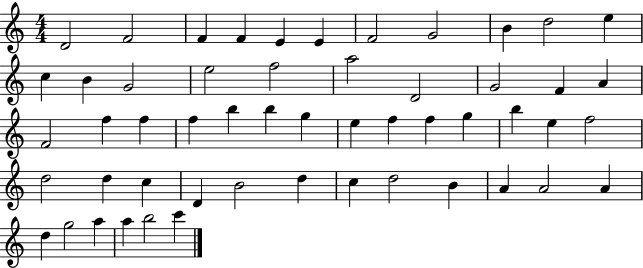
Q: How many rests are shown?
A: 0